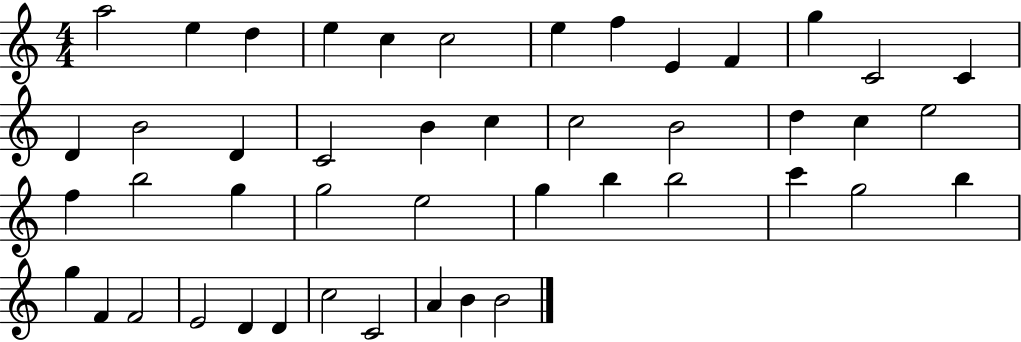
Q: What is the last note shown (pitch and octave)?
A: B4